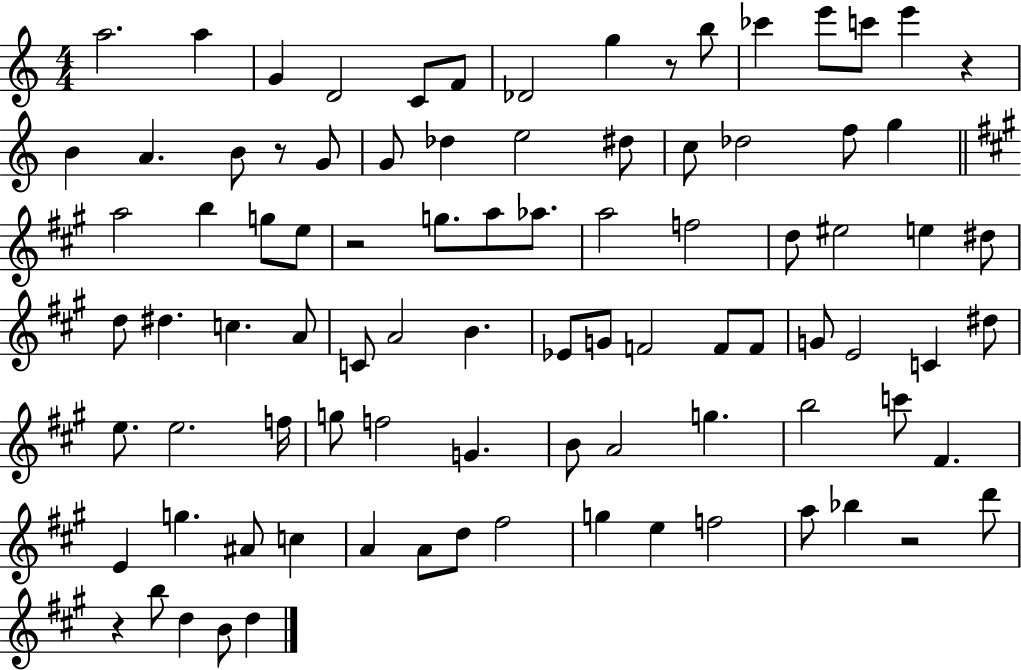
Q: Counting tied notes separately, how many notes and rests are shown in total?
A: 90